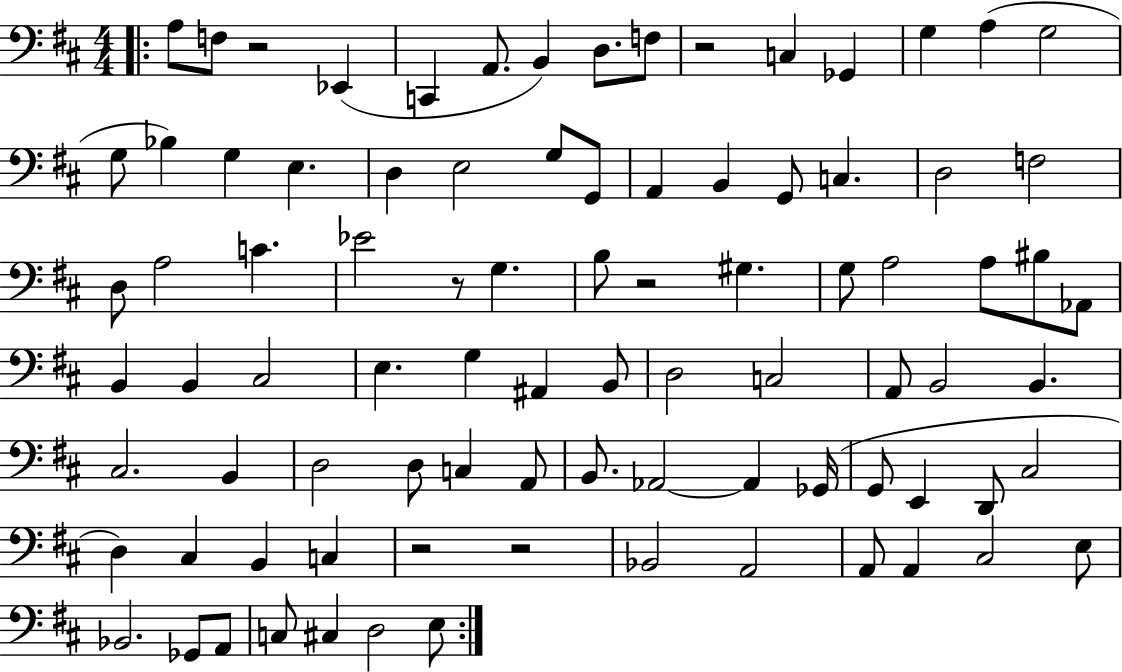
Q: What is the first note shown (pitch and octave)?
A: A3